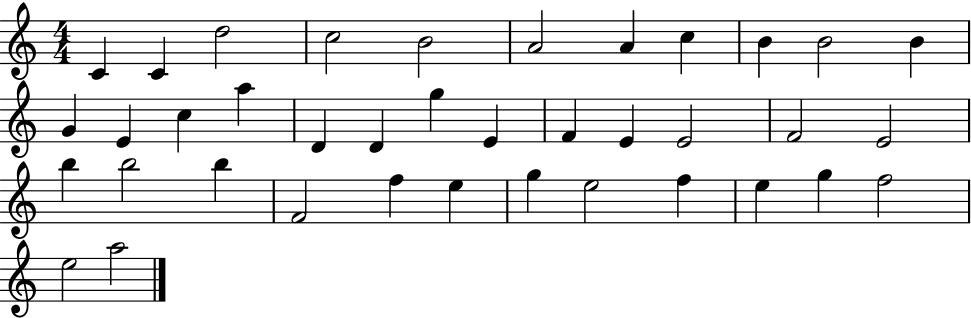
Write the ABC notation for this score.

X:1
T:
M:4/4
L:1/8
K:C
C2 C2 d4 | c4 B4 | A4 A2 c2 | B2 B4 B2 |
G2 E2 c2 a2 | D2 D2 g2 E2 | F2 E2 E4 | F4 E4 |
b2 b4 b2 | F4 f2 e2 | g2 e4 f2 | e2 g2 f4 |
e4 a4 |]